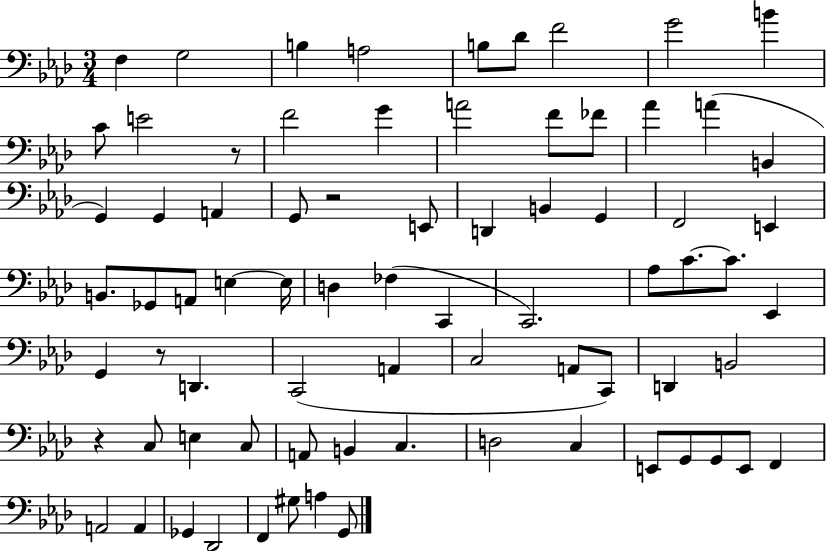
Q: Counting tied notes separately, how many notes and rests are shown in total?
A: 76